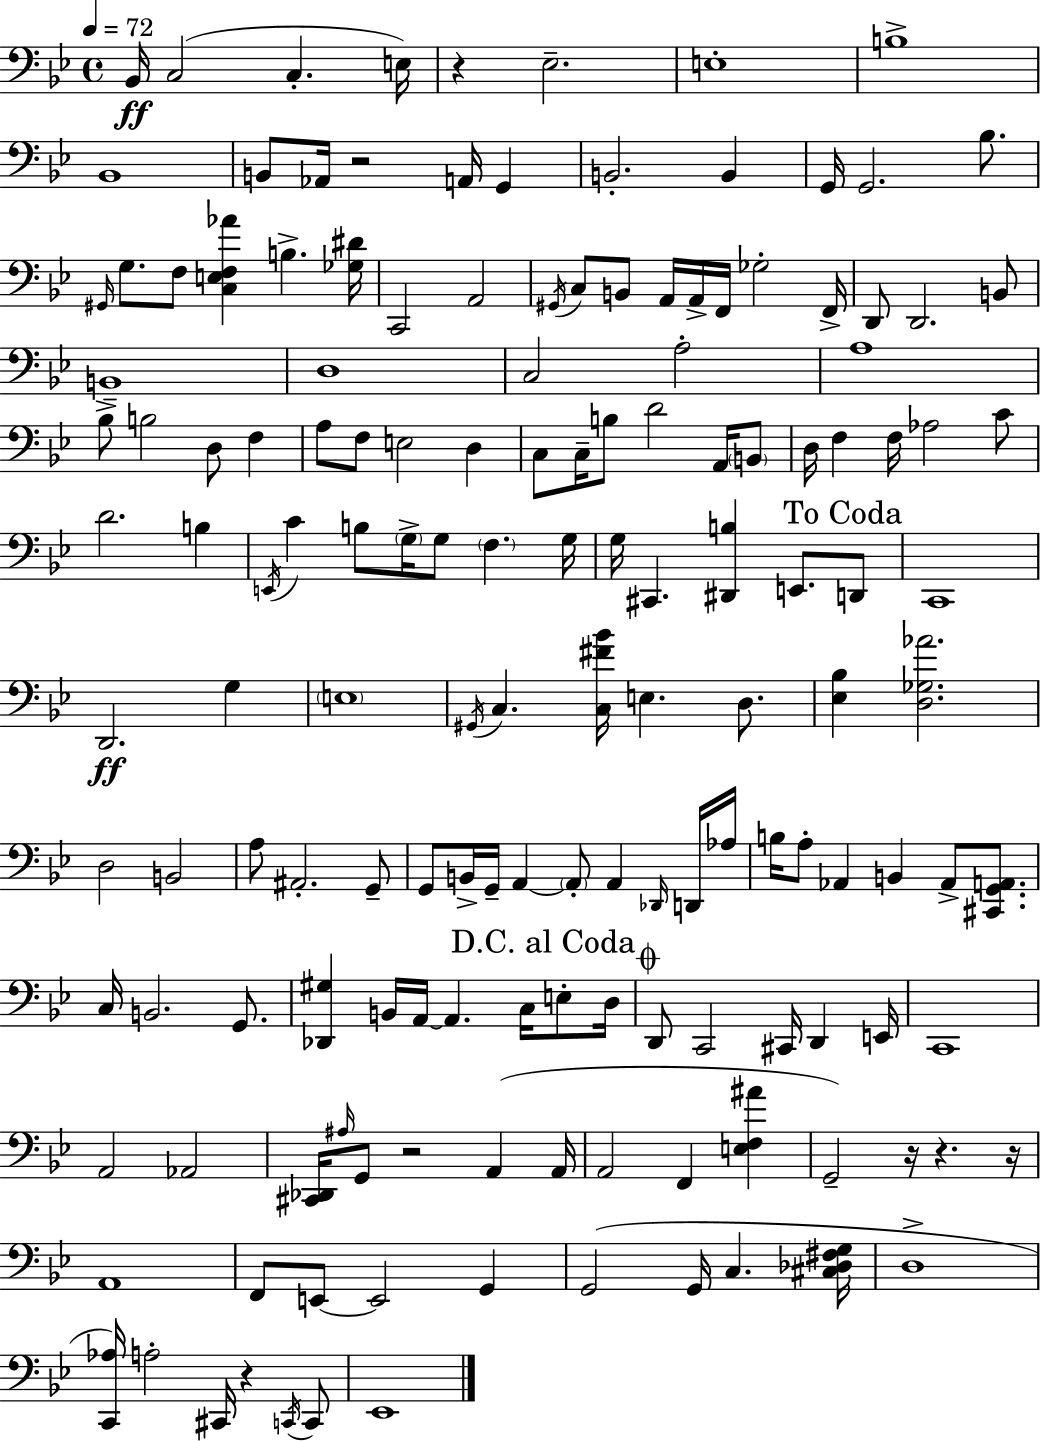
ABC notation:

X:1
T:
M:C
L:1/8
Q:1/4=72
K:Gm clef=bass
!ff!B,,/2 (C,4 .C,3 =E,/2) | z2 !tenuto!E,6 | .=E,8 | !accent!=B,8 |
B,,8 | =B,, _A,,/2 z4 =A,,/2 G,,2 | .=B,,6 =B,,2 | G,,/2 G,,6 B,3/2 |
{^G,,/2} =G,3/2 F, [C,=E,F,_A]2 !accent!=B,3 [_G,^D]/2 | C,,4 A,,4 | {/^G,,/2} C, =B,, A,,/2 !accent!A,,/2 F,,/2 ._G,4 !accent!F,,/2 | D,, D,,6 =B,, |
!tenuto!=B,,8 | D,8 | C,4 .A,4 | A,8 |
!accent!B, =B,4 D, F,2 | A, F, =E,4 D,2 | C, !tenuto!C,/2 =B, D4 A,,/2 =B,, | D,/2 F,2 F,/2 _A,4 C |
D6 =B,2 | {/=E,,/2} C2 =B, !accent!G,/2 G, F,3 G,/2 | G,/2 ^C,,3 [^D,,=B,]2 =E,,3/2 =D,, "^To Coda"| C,,8 |
!ff!D,,6 G,2 | =E,8 | {/^G,,/2} C,3 [C,^FB]/2 =E,3 D,3/2 | [E,B,]2 [D,_G,_A]6 |
D,4 =B,,4 | A, .^A,,6 !tenuto!G,, | G,, !accent!=B,,/2 !tenuto!G,,/2 A,,2- .A,, A,,2 {_D,,/2} =D,,/2 _A,/2 | =B,/2 .A, _A,,2 =B,,2 !accent!_A,, [^C,,G,,=A,,]3/2 |
C,/2 =B,,6 G,,3/2 | [_D,,^G,]2 =B,,/2 A,,/2- A,,3 C,/2 .=E, =D,/2 "^D.C. al Coda"| !coda!D,, C,,4 ^C,,/2 D,,2 =E,,/2 | C,,8 |
A,,4 _A,,4 | [^C,,_D,,]/2 {^A,/2} G,, z4 (=A,,2 =A,,/2 | A,,4 F,,2 [=E,F,^A]2 | !tenuto!G,,4) z/2 z3 z/2 |
A,,8 | F,, =E,,- =E,,4 G,,2 | (G,,4 G,,/2 C,3 [^C,_D,^F,G,]/2 | !accent!D,8 |
[C,,_A,]/2) .=A,4 ^C,,/2 z2 {/=C,,/2} =C,, | E,,8 |]